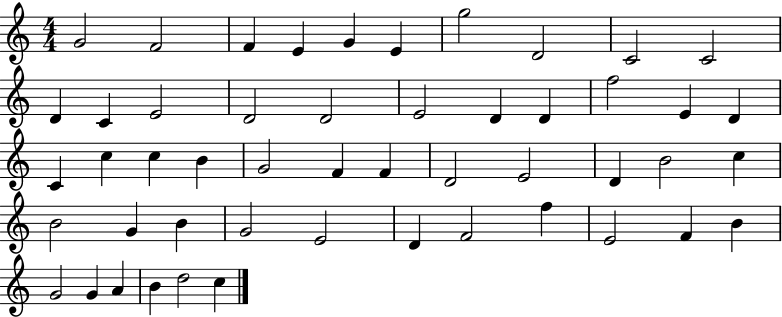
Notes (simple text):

G4/h F4/h F4/q E4/q G4/q E4/q G5/h D4/h C4/h C4/h D4/q C4/q E4/h D4/h D4/h E4/h D4/q D4/q F5/h E4/q D4/q C4/q C5/q C5/q B4/q G4/h F4/q F4/q D4/h E4/h D4/q B4/h C5/q B4/h G4/q B4/q G4/h E4/h D4/q F4/h F5/q E4/h F4/q B4/q G4/h G4/q A4/q B4/q D5/h C5/q